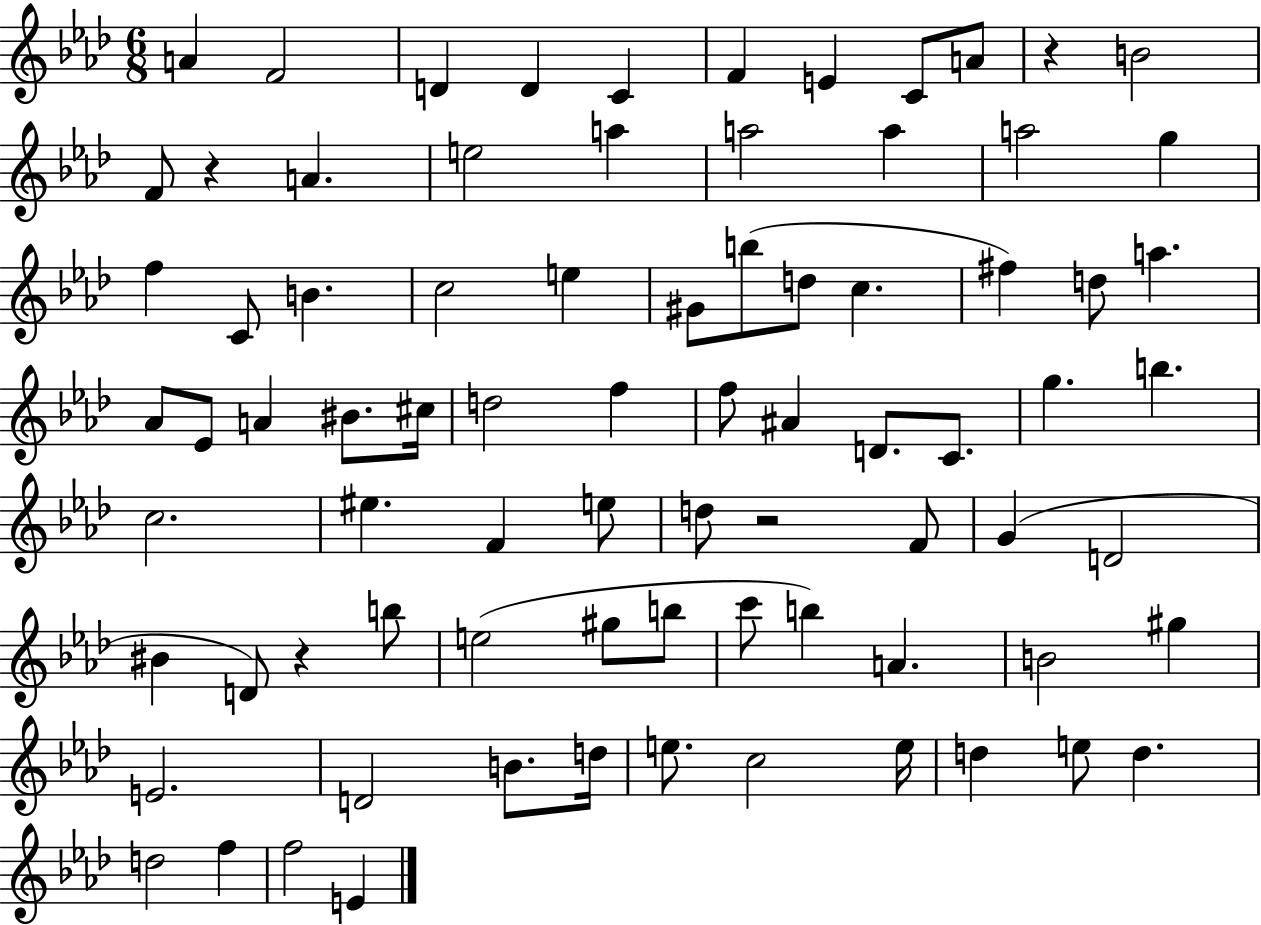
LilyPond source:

{
  \clef treble
  \numericTimeSignature
  \time 6/8
  \key aes \major
  a'4 f'2 | d'4 d'4 c'4 | f'4 e'4 c'8 a'8 | r4 b'2 | \break f'8 r4 a'4. | e''2 a''4 | a''2 a''4 | a''2 g''4 | \break f''4 c'8 b'4. | c''2 e''4 | gis'8 b''8( d''8 c''4. | fis''4) d''8 a''4. | \break aes'8 ees'8 a'4 bis'8. cis''16 | d''2 f''4 | f''8 ais'4 d'8. c'8. | g''4. b''4. | \break c''2. | eis''4. f'4 e''8 | d''8 r2 f'8 | g'4( d'2 | \break bis'4 d'8) r4 b''8 | e''2( gis''8 b''8 | c'''8 b''4) a'4. | b'2 gis''4 | \break e'2. | d'2 b'8. d''16 | e''8. c''2 e''16 | d''4 e''8 d''4. | \break d''2 f''4 | f''2 e'4 | \bar "|."
}